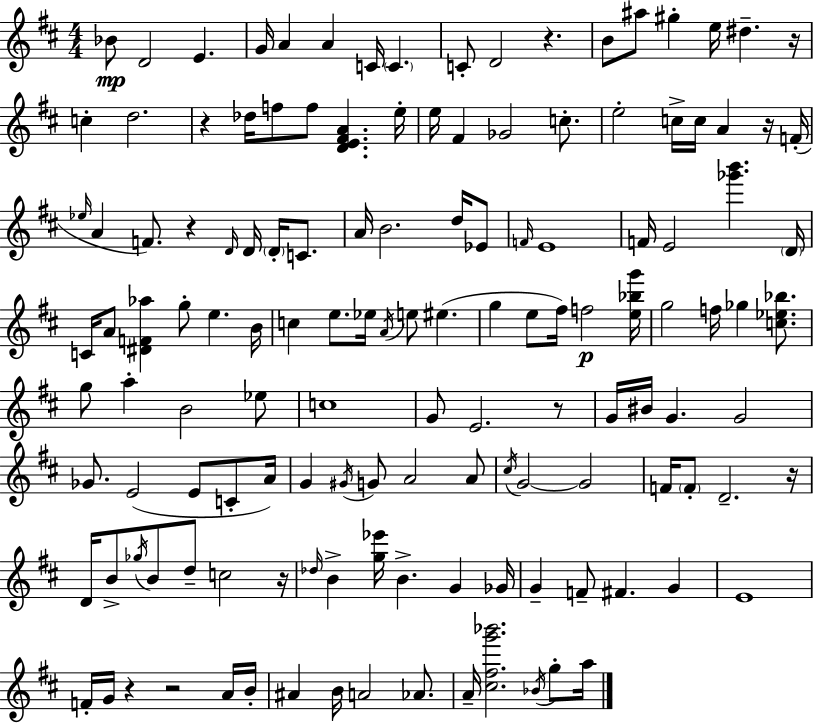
X:1
T:
M:4/4
L:1/8
K:D
!mp!_B D4 E3 | G/2 A2 A2 =C/2 =C3 | .=C D4 z3 | B ^a .^g2 e/2 !tenuto!^d3 z/2 |
.=c2 d6 | z2 _d/2 =f =f [=DE^FA]3 .e/2 | e/2 F2 _G4 .=c3/2 | .e4 !accent!=c/2 =c/2 A2 z/2 (.=F/2 |
{_e/2} A2 =F3/2) z2 {D/2} D/2 .D/2 =C3/2 | A/2 B6 d/2 _E | {=F/2} E8 | =F/2 E4 [_g'b']3 D/2 |
=C/2 A [^D=F_a]2 .g e3 B/2 | =c2 e3/2 _e/2 {/A/2} =e (^e3 | g2 e f/2) !p!=f4 [e_bg']/2 | g4 =f/2 _g2 [=c_e_b]3/2 |
g .a2 B4 _e | =c8 | G E6 z | G/2 ^B/2 G3 G4 |
_G3/2 (E4 E .=C A/2) | G2 {/^G/2} =G A4 A | {/c/2} G4- G4 | =F/2 .=F !tenuto!D6 z/2 |
D/2 !accent!B {/_g/2} B !tenuto!d =c4 z/2 | {_d/2} !accent!B2 [g_e']/2 !accent!B3 G2 _G/2 | !tenuto!G2 !tenuto!=F ^F3 G2 | E8 |
.=F/2 G/2 z2 z4 A/2 .B/2 | ^A2 B/2 =A4 _A3/2 | !tenuto!A/2 [cfg'_b']6 {/_B/2} .g a/2 |]